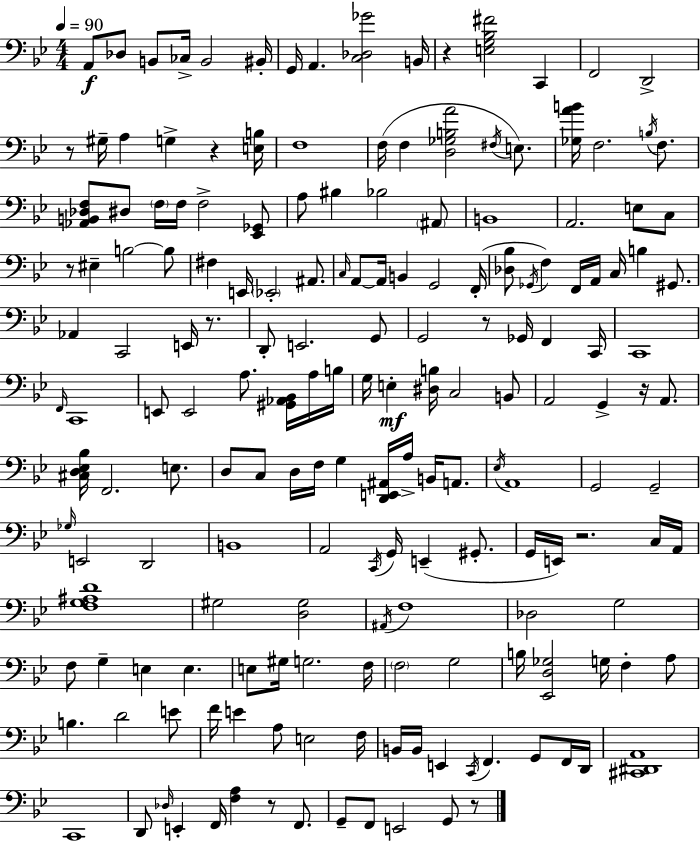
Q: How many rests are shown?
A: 10